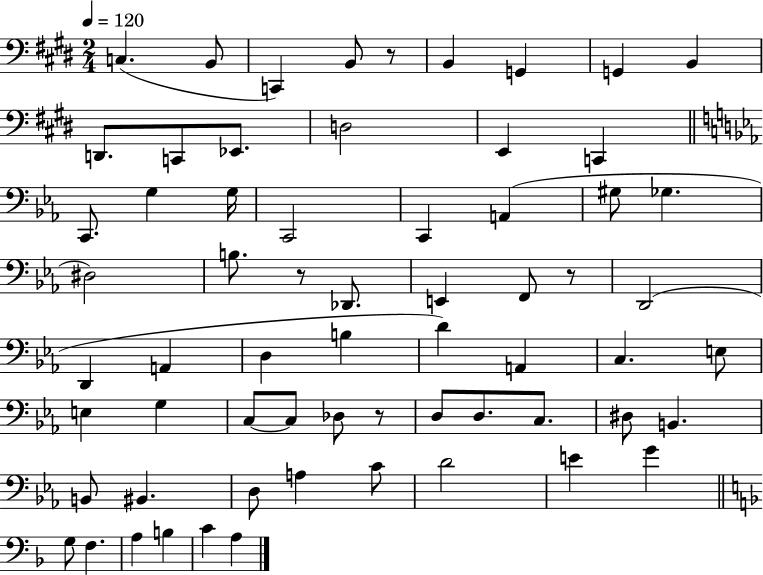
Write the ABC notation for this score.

X:1
T:
M:2/4
L:1/8
Q:1/4=120
K:E clef=bass
(=C,3 B,, | =C,,2) B,, z | B,,2 =G,,2 | =G,,2 B,,2 |
=D,,3/2 =C,, _E,,3/2 | =D,4 | E,,2 =C,,2 ||
K:Cm clef=bass
C,,3/2 G,2 G,/2 | C,,4 | C,,2 (=A,,2 | ^G, _G,3 |
^D,4) | =B,3/2 z _D,,3/2 | =E,,2 F,, z | (D,,4 |
D,,2 =A,,2 | D,2 =B,2 | D2) =A,,2 | C,3 =E, |
=E,2 G,2 | C,- C, _D, z | D, D,3/2 C,3/2 | ^D, =B,,3 |
=B,, ^B,,3 | D, =A,2 C | D4 | =E2 G2 ||
K:F clef=bass
G, F,3 | A,2 =B,2 | C2 A,2 |]